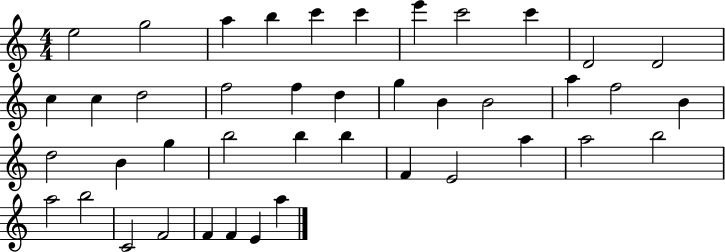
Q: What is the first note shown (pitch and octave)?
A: E5